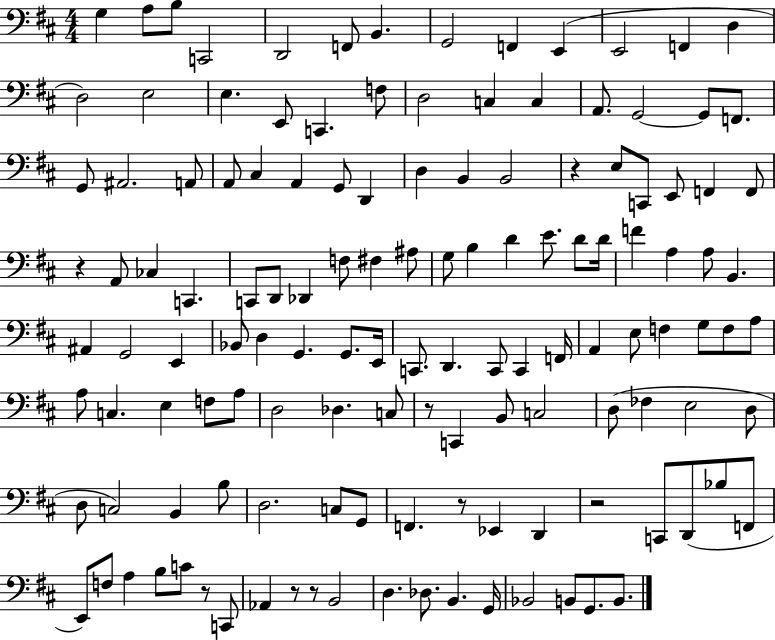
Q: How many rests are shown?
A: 8